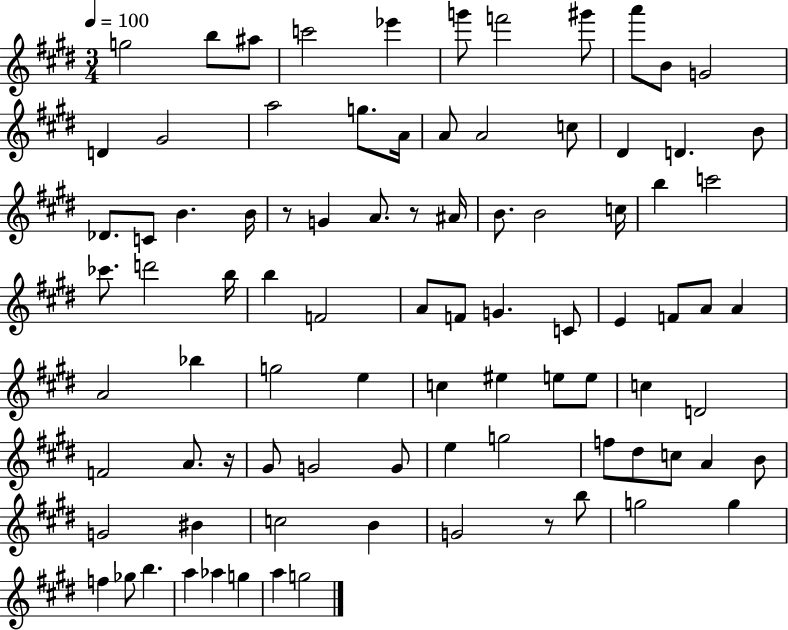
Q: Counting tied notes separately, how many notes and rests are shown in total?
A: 89